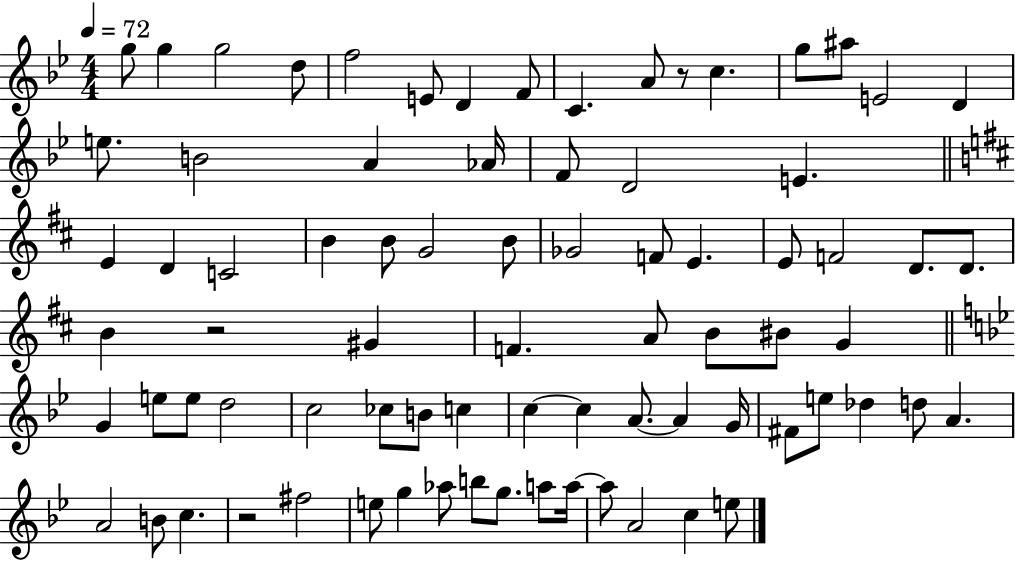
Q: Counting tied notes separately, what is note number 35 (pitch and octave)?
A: D4